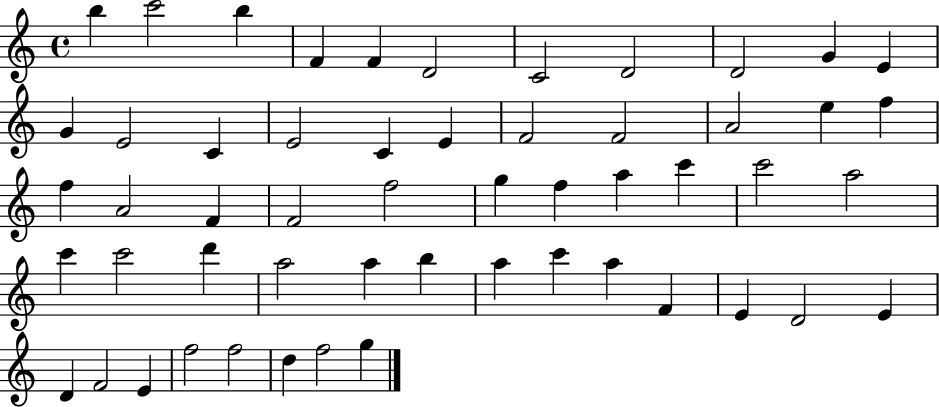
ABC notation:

X:1
T:
M:C
L:1/8
K:C
b2 c'4 b2 | F2 F2 D4 | C4 D4 | D4 G2 E2 |
G2 E4 C2 | E4 C2 E2 | F4 F4 | A4 e2 f2 |
f2 A4 F2 | F4 f4 | g2 f2 a2 c'2 | c'4 a4 |
c'2 c'4 d'2 | a4 a2 b2 | a2 c'2 a2 F2 | E2 D4 E2 |
D2 F4 E2 | f4 f4 | d2 f4 g2 |]